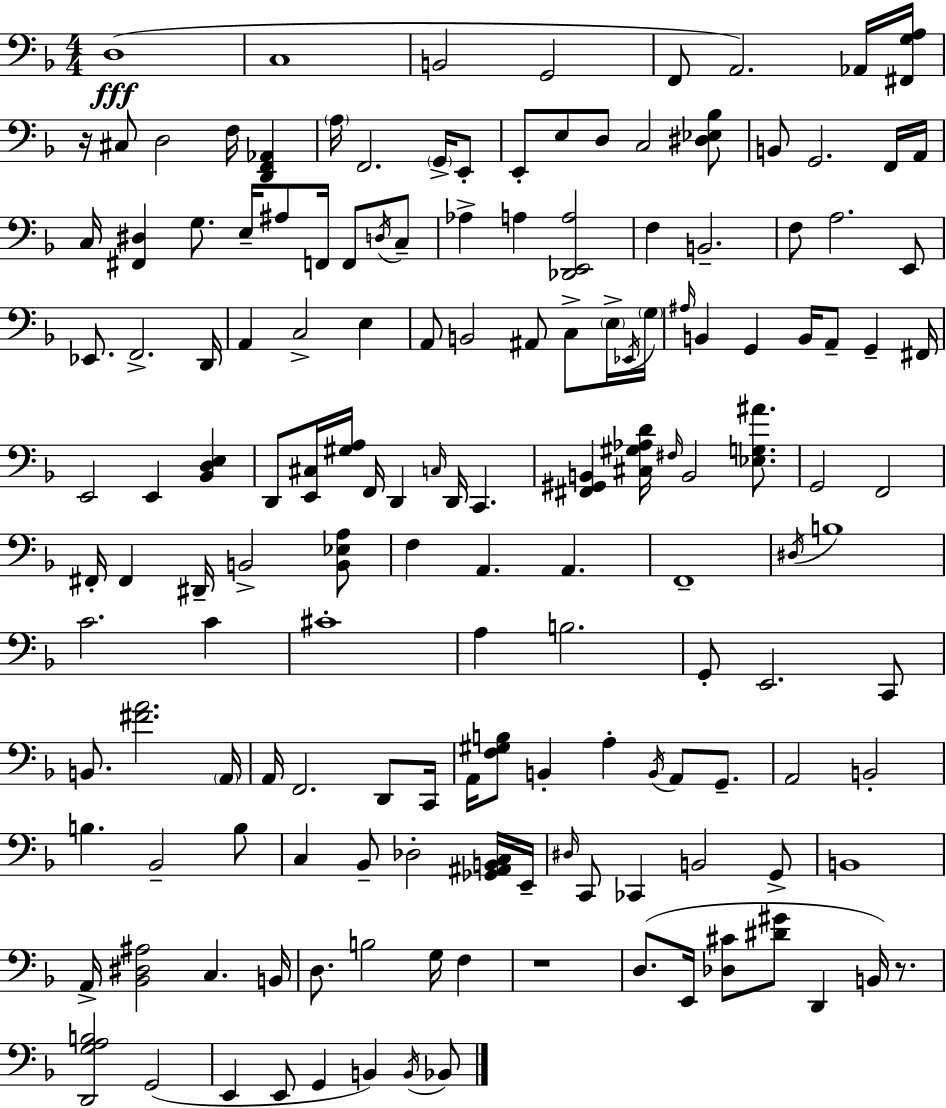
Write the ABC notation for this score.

X:1
T:
M:4/4
L:1/8
K:Dm clef=bass
(!fff!D,8 | C,8 | =B,,4 G,,4 | F,, A,,6) _A,,/2 [^F,,G,=A,]/2 |
z/2 ^C, D,4 F,/2 [D,,F,,_A,,]2 | A,/2 F,,6 !accent!G,,/2 .E,, | .E,, E, D, C,4 [^D,_E,B,] | =B,, G,,6 F,,/2 A,,/2 |
C,/2 [^F,,^D,]2 G,3/2 !tenuto!E,/2 ^A, =F,,/2 =F,, {/=D,/2} !tenuto!C, | !accent!_A,2 =A,2 [_D,,E,,=A,]4 | F,2 !tenuto!=B,,6 | F, A,6 E,, |
_E,,3/2 !accent!F,,6 D,,/2 | A,,2 !accent!C,4 E,2 | A,, =B,,4 ^A,, !accent!C, !accent!E,/2 {/_E,,/2} G,/2 | {^A,/2} =B,,2 G,,2 =B,,/2 !tenuto!=A,, !tenuto!G,,2 ^F,,/2 |
E,,4 E,,2 [B,,D,E,]2 | D,, [E,,^C,]/2 [^G,A,]/2 F,,/2 D,,2 {=C,/2} D,,/2 =C,,3 | [^F,,^G,,=B,,]2 [^C,^G,_A,D]/2 {^F,/2} =B,,4 [_E,=G,^A]3/2 | G,,4 F,,4 |
.^F,,/2 ^F,,2 !tenuto!^D,,/2 !accent!=B,,4 [=B,,_E,A,] | F,2 A,,3 A,,3 | !tenuto!F,,8 | {/^D,/2} =B,8 |
C6 C2 | .^C8 | A,2 =B,6 | .G,, E,,6 C,, |
=B,,3/2 [^FA]6 A,,/2 | A,,/2 F,,6 D,, C,,/2 | A,,/2 [F,^G,=B,] .=B,,2 .A,2 {/=B,,/2} A,, !tenuto!=G,,3/2 | A,,4 .=B,,4 |
=B,3 !tenuto!_B,,4 =B, | C,2 !tenuto!B,, ._D,4 [_G,,^A,,=B,,C,]/2 !tenuto!E,,/2 | {^D,/2} C,, _C,,2 =B,,4 !accent!G,, | =B,,8 |
!accent!A,,/2 [B,,^D,^A,]4 C,3 =B,,/2 | D,3/2 =B,4 G,/2 F,2 | z8 | (D,3/2 E,,/2 [_D,^C] [^D^G] =D,,2 =B,,/2) z3/2 |
[D,,G,A,=B,]4 (G,,4 | E,,2 E,, G,,2 =B,,2) {/=B,,/2} _B,, |]